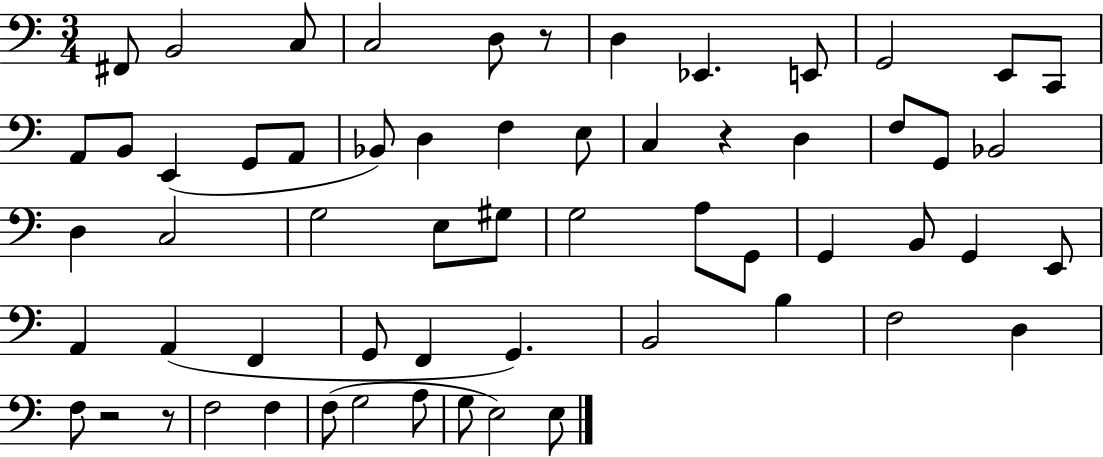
F#2/e B2/h C3/e C3/h D3/e R/e D3/q Eb2/q. E2/e G2/h E2/e C2/e A2/e B2/e E2/q G2/e A2/e Bb2/e D3/q F3/q E3/e C3/q R/q D3/q F3/e G2/e Bb2/h D3/q C3/h G3/h E3/e G#3/e G3/h A3/e G2/e G2/q B2/e G2/q E2/e A2/q A2/q F2/q G2/e F2/q G2/q. B2/h B3/q F3/h D3/q F3/e R/h R/e F3/h F3/q F3/e G3/h A3/e G3/e E3/h E3/e